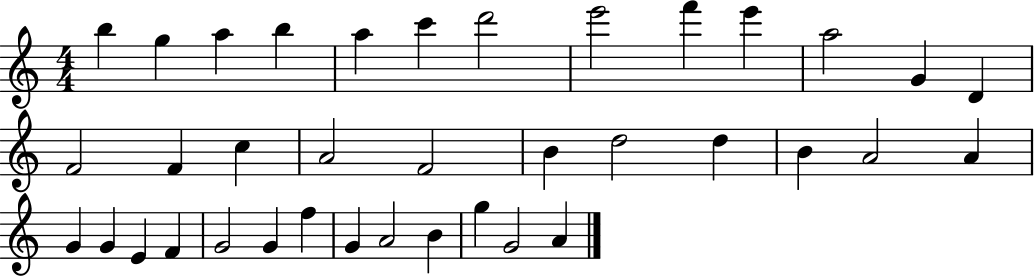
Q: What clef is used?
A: treble